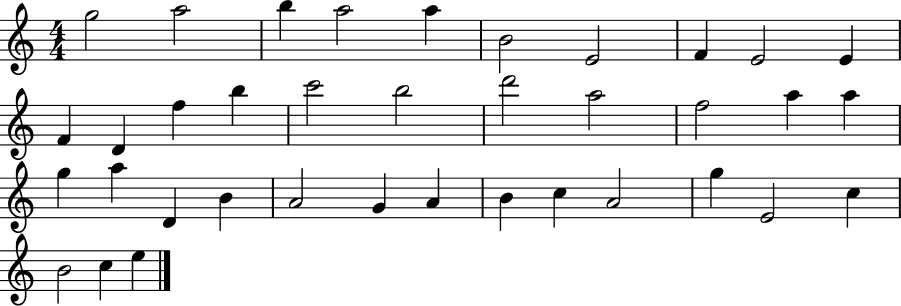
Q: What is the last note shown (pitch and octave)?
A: E5